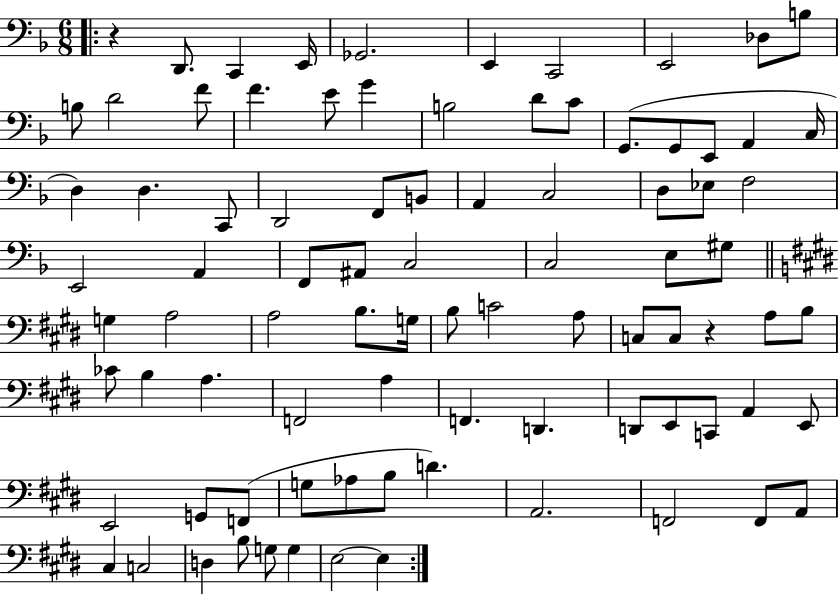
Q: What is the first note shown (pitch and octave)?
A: D2